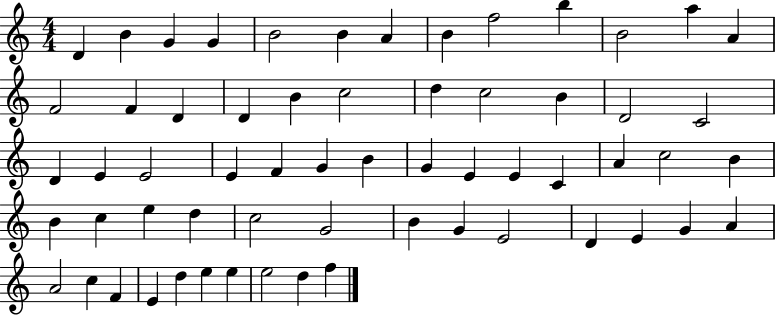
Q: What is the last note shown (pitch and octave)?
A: F5